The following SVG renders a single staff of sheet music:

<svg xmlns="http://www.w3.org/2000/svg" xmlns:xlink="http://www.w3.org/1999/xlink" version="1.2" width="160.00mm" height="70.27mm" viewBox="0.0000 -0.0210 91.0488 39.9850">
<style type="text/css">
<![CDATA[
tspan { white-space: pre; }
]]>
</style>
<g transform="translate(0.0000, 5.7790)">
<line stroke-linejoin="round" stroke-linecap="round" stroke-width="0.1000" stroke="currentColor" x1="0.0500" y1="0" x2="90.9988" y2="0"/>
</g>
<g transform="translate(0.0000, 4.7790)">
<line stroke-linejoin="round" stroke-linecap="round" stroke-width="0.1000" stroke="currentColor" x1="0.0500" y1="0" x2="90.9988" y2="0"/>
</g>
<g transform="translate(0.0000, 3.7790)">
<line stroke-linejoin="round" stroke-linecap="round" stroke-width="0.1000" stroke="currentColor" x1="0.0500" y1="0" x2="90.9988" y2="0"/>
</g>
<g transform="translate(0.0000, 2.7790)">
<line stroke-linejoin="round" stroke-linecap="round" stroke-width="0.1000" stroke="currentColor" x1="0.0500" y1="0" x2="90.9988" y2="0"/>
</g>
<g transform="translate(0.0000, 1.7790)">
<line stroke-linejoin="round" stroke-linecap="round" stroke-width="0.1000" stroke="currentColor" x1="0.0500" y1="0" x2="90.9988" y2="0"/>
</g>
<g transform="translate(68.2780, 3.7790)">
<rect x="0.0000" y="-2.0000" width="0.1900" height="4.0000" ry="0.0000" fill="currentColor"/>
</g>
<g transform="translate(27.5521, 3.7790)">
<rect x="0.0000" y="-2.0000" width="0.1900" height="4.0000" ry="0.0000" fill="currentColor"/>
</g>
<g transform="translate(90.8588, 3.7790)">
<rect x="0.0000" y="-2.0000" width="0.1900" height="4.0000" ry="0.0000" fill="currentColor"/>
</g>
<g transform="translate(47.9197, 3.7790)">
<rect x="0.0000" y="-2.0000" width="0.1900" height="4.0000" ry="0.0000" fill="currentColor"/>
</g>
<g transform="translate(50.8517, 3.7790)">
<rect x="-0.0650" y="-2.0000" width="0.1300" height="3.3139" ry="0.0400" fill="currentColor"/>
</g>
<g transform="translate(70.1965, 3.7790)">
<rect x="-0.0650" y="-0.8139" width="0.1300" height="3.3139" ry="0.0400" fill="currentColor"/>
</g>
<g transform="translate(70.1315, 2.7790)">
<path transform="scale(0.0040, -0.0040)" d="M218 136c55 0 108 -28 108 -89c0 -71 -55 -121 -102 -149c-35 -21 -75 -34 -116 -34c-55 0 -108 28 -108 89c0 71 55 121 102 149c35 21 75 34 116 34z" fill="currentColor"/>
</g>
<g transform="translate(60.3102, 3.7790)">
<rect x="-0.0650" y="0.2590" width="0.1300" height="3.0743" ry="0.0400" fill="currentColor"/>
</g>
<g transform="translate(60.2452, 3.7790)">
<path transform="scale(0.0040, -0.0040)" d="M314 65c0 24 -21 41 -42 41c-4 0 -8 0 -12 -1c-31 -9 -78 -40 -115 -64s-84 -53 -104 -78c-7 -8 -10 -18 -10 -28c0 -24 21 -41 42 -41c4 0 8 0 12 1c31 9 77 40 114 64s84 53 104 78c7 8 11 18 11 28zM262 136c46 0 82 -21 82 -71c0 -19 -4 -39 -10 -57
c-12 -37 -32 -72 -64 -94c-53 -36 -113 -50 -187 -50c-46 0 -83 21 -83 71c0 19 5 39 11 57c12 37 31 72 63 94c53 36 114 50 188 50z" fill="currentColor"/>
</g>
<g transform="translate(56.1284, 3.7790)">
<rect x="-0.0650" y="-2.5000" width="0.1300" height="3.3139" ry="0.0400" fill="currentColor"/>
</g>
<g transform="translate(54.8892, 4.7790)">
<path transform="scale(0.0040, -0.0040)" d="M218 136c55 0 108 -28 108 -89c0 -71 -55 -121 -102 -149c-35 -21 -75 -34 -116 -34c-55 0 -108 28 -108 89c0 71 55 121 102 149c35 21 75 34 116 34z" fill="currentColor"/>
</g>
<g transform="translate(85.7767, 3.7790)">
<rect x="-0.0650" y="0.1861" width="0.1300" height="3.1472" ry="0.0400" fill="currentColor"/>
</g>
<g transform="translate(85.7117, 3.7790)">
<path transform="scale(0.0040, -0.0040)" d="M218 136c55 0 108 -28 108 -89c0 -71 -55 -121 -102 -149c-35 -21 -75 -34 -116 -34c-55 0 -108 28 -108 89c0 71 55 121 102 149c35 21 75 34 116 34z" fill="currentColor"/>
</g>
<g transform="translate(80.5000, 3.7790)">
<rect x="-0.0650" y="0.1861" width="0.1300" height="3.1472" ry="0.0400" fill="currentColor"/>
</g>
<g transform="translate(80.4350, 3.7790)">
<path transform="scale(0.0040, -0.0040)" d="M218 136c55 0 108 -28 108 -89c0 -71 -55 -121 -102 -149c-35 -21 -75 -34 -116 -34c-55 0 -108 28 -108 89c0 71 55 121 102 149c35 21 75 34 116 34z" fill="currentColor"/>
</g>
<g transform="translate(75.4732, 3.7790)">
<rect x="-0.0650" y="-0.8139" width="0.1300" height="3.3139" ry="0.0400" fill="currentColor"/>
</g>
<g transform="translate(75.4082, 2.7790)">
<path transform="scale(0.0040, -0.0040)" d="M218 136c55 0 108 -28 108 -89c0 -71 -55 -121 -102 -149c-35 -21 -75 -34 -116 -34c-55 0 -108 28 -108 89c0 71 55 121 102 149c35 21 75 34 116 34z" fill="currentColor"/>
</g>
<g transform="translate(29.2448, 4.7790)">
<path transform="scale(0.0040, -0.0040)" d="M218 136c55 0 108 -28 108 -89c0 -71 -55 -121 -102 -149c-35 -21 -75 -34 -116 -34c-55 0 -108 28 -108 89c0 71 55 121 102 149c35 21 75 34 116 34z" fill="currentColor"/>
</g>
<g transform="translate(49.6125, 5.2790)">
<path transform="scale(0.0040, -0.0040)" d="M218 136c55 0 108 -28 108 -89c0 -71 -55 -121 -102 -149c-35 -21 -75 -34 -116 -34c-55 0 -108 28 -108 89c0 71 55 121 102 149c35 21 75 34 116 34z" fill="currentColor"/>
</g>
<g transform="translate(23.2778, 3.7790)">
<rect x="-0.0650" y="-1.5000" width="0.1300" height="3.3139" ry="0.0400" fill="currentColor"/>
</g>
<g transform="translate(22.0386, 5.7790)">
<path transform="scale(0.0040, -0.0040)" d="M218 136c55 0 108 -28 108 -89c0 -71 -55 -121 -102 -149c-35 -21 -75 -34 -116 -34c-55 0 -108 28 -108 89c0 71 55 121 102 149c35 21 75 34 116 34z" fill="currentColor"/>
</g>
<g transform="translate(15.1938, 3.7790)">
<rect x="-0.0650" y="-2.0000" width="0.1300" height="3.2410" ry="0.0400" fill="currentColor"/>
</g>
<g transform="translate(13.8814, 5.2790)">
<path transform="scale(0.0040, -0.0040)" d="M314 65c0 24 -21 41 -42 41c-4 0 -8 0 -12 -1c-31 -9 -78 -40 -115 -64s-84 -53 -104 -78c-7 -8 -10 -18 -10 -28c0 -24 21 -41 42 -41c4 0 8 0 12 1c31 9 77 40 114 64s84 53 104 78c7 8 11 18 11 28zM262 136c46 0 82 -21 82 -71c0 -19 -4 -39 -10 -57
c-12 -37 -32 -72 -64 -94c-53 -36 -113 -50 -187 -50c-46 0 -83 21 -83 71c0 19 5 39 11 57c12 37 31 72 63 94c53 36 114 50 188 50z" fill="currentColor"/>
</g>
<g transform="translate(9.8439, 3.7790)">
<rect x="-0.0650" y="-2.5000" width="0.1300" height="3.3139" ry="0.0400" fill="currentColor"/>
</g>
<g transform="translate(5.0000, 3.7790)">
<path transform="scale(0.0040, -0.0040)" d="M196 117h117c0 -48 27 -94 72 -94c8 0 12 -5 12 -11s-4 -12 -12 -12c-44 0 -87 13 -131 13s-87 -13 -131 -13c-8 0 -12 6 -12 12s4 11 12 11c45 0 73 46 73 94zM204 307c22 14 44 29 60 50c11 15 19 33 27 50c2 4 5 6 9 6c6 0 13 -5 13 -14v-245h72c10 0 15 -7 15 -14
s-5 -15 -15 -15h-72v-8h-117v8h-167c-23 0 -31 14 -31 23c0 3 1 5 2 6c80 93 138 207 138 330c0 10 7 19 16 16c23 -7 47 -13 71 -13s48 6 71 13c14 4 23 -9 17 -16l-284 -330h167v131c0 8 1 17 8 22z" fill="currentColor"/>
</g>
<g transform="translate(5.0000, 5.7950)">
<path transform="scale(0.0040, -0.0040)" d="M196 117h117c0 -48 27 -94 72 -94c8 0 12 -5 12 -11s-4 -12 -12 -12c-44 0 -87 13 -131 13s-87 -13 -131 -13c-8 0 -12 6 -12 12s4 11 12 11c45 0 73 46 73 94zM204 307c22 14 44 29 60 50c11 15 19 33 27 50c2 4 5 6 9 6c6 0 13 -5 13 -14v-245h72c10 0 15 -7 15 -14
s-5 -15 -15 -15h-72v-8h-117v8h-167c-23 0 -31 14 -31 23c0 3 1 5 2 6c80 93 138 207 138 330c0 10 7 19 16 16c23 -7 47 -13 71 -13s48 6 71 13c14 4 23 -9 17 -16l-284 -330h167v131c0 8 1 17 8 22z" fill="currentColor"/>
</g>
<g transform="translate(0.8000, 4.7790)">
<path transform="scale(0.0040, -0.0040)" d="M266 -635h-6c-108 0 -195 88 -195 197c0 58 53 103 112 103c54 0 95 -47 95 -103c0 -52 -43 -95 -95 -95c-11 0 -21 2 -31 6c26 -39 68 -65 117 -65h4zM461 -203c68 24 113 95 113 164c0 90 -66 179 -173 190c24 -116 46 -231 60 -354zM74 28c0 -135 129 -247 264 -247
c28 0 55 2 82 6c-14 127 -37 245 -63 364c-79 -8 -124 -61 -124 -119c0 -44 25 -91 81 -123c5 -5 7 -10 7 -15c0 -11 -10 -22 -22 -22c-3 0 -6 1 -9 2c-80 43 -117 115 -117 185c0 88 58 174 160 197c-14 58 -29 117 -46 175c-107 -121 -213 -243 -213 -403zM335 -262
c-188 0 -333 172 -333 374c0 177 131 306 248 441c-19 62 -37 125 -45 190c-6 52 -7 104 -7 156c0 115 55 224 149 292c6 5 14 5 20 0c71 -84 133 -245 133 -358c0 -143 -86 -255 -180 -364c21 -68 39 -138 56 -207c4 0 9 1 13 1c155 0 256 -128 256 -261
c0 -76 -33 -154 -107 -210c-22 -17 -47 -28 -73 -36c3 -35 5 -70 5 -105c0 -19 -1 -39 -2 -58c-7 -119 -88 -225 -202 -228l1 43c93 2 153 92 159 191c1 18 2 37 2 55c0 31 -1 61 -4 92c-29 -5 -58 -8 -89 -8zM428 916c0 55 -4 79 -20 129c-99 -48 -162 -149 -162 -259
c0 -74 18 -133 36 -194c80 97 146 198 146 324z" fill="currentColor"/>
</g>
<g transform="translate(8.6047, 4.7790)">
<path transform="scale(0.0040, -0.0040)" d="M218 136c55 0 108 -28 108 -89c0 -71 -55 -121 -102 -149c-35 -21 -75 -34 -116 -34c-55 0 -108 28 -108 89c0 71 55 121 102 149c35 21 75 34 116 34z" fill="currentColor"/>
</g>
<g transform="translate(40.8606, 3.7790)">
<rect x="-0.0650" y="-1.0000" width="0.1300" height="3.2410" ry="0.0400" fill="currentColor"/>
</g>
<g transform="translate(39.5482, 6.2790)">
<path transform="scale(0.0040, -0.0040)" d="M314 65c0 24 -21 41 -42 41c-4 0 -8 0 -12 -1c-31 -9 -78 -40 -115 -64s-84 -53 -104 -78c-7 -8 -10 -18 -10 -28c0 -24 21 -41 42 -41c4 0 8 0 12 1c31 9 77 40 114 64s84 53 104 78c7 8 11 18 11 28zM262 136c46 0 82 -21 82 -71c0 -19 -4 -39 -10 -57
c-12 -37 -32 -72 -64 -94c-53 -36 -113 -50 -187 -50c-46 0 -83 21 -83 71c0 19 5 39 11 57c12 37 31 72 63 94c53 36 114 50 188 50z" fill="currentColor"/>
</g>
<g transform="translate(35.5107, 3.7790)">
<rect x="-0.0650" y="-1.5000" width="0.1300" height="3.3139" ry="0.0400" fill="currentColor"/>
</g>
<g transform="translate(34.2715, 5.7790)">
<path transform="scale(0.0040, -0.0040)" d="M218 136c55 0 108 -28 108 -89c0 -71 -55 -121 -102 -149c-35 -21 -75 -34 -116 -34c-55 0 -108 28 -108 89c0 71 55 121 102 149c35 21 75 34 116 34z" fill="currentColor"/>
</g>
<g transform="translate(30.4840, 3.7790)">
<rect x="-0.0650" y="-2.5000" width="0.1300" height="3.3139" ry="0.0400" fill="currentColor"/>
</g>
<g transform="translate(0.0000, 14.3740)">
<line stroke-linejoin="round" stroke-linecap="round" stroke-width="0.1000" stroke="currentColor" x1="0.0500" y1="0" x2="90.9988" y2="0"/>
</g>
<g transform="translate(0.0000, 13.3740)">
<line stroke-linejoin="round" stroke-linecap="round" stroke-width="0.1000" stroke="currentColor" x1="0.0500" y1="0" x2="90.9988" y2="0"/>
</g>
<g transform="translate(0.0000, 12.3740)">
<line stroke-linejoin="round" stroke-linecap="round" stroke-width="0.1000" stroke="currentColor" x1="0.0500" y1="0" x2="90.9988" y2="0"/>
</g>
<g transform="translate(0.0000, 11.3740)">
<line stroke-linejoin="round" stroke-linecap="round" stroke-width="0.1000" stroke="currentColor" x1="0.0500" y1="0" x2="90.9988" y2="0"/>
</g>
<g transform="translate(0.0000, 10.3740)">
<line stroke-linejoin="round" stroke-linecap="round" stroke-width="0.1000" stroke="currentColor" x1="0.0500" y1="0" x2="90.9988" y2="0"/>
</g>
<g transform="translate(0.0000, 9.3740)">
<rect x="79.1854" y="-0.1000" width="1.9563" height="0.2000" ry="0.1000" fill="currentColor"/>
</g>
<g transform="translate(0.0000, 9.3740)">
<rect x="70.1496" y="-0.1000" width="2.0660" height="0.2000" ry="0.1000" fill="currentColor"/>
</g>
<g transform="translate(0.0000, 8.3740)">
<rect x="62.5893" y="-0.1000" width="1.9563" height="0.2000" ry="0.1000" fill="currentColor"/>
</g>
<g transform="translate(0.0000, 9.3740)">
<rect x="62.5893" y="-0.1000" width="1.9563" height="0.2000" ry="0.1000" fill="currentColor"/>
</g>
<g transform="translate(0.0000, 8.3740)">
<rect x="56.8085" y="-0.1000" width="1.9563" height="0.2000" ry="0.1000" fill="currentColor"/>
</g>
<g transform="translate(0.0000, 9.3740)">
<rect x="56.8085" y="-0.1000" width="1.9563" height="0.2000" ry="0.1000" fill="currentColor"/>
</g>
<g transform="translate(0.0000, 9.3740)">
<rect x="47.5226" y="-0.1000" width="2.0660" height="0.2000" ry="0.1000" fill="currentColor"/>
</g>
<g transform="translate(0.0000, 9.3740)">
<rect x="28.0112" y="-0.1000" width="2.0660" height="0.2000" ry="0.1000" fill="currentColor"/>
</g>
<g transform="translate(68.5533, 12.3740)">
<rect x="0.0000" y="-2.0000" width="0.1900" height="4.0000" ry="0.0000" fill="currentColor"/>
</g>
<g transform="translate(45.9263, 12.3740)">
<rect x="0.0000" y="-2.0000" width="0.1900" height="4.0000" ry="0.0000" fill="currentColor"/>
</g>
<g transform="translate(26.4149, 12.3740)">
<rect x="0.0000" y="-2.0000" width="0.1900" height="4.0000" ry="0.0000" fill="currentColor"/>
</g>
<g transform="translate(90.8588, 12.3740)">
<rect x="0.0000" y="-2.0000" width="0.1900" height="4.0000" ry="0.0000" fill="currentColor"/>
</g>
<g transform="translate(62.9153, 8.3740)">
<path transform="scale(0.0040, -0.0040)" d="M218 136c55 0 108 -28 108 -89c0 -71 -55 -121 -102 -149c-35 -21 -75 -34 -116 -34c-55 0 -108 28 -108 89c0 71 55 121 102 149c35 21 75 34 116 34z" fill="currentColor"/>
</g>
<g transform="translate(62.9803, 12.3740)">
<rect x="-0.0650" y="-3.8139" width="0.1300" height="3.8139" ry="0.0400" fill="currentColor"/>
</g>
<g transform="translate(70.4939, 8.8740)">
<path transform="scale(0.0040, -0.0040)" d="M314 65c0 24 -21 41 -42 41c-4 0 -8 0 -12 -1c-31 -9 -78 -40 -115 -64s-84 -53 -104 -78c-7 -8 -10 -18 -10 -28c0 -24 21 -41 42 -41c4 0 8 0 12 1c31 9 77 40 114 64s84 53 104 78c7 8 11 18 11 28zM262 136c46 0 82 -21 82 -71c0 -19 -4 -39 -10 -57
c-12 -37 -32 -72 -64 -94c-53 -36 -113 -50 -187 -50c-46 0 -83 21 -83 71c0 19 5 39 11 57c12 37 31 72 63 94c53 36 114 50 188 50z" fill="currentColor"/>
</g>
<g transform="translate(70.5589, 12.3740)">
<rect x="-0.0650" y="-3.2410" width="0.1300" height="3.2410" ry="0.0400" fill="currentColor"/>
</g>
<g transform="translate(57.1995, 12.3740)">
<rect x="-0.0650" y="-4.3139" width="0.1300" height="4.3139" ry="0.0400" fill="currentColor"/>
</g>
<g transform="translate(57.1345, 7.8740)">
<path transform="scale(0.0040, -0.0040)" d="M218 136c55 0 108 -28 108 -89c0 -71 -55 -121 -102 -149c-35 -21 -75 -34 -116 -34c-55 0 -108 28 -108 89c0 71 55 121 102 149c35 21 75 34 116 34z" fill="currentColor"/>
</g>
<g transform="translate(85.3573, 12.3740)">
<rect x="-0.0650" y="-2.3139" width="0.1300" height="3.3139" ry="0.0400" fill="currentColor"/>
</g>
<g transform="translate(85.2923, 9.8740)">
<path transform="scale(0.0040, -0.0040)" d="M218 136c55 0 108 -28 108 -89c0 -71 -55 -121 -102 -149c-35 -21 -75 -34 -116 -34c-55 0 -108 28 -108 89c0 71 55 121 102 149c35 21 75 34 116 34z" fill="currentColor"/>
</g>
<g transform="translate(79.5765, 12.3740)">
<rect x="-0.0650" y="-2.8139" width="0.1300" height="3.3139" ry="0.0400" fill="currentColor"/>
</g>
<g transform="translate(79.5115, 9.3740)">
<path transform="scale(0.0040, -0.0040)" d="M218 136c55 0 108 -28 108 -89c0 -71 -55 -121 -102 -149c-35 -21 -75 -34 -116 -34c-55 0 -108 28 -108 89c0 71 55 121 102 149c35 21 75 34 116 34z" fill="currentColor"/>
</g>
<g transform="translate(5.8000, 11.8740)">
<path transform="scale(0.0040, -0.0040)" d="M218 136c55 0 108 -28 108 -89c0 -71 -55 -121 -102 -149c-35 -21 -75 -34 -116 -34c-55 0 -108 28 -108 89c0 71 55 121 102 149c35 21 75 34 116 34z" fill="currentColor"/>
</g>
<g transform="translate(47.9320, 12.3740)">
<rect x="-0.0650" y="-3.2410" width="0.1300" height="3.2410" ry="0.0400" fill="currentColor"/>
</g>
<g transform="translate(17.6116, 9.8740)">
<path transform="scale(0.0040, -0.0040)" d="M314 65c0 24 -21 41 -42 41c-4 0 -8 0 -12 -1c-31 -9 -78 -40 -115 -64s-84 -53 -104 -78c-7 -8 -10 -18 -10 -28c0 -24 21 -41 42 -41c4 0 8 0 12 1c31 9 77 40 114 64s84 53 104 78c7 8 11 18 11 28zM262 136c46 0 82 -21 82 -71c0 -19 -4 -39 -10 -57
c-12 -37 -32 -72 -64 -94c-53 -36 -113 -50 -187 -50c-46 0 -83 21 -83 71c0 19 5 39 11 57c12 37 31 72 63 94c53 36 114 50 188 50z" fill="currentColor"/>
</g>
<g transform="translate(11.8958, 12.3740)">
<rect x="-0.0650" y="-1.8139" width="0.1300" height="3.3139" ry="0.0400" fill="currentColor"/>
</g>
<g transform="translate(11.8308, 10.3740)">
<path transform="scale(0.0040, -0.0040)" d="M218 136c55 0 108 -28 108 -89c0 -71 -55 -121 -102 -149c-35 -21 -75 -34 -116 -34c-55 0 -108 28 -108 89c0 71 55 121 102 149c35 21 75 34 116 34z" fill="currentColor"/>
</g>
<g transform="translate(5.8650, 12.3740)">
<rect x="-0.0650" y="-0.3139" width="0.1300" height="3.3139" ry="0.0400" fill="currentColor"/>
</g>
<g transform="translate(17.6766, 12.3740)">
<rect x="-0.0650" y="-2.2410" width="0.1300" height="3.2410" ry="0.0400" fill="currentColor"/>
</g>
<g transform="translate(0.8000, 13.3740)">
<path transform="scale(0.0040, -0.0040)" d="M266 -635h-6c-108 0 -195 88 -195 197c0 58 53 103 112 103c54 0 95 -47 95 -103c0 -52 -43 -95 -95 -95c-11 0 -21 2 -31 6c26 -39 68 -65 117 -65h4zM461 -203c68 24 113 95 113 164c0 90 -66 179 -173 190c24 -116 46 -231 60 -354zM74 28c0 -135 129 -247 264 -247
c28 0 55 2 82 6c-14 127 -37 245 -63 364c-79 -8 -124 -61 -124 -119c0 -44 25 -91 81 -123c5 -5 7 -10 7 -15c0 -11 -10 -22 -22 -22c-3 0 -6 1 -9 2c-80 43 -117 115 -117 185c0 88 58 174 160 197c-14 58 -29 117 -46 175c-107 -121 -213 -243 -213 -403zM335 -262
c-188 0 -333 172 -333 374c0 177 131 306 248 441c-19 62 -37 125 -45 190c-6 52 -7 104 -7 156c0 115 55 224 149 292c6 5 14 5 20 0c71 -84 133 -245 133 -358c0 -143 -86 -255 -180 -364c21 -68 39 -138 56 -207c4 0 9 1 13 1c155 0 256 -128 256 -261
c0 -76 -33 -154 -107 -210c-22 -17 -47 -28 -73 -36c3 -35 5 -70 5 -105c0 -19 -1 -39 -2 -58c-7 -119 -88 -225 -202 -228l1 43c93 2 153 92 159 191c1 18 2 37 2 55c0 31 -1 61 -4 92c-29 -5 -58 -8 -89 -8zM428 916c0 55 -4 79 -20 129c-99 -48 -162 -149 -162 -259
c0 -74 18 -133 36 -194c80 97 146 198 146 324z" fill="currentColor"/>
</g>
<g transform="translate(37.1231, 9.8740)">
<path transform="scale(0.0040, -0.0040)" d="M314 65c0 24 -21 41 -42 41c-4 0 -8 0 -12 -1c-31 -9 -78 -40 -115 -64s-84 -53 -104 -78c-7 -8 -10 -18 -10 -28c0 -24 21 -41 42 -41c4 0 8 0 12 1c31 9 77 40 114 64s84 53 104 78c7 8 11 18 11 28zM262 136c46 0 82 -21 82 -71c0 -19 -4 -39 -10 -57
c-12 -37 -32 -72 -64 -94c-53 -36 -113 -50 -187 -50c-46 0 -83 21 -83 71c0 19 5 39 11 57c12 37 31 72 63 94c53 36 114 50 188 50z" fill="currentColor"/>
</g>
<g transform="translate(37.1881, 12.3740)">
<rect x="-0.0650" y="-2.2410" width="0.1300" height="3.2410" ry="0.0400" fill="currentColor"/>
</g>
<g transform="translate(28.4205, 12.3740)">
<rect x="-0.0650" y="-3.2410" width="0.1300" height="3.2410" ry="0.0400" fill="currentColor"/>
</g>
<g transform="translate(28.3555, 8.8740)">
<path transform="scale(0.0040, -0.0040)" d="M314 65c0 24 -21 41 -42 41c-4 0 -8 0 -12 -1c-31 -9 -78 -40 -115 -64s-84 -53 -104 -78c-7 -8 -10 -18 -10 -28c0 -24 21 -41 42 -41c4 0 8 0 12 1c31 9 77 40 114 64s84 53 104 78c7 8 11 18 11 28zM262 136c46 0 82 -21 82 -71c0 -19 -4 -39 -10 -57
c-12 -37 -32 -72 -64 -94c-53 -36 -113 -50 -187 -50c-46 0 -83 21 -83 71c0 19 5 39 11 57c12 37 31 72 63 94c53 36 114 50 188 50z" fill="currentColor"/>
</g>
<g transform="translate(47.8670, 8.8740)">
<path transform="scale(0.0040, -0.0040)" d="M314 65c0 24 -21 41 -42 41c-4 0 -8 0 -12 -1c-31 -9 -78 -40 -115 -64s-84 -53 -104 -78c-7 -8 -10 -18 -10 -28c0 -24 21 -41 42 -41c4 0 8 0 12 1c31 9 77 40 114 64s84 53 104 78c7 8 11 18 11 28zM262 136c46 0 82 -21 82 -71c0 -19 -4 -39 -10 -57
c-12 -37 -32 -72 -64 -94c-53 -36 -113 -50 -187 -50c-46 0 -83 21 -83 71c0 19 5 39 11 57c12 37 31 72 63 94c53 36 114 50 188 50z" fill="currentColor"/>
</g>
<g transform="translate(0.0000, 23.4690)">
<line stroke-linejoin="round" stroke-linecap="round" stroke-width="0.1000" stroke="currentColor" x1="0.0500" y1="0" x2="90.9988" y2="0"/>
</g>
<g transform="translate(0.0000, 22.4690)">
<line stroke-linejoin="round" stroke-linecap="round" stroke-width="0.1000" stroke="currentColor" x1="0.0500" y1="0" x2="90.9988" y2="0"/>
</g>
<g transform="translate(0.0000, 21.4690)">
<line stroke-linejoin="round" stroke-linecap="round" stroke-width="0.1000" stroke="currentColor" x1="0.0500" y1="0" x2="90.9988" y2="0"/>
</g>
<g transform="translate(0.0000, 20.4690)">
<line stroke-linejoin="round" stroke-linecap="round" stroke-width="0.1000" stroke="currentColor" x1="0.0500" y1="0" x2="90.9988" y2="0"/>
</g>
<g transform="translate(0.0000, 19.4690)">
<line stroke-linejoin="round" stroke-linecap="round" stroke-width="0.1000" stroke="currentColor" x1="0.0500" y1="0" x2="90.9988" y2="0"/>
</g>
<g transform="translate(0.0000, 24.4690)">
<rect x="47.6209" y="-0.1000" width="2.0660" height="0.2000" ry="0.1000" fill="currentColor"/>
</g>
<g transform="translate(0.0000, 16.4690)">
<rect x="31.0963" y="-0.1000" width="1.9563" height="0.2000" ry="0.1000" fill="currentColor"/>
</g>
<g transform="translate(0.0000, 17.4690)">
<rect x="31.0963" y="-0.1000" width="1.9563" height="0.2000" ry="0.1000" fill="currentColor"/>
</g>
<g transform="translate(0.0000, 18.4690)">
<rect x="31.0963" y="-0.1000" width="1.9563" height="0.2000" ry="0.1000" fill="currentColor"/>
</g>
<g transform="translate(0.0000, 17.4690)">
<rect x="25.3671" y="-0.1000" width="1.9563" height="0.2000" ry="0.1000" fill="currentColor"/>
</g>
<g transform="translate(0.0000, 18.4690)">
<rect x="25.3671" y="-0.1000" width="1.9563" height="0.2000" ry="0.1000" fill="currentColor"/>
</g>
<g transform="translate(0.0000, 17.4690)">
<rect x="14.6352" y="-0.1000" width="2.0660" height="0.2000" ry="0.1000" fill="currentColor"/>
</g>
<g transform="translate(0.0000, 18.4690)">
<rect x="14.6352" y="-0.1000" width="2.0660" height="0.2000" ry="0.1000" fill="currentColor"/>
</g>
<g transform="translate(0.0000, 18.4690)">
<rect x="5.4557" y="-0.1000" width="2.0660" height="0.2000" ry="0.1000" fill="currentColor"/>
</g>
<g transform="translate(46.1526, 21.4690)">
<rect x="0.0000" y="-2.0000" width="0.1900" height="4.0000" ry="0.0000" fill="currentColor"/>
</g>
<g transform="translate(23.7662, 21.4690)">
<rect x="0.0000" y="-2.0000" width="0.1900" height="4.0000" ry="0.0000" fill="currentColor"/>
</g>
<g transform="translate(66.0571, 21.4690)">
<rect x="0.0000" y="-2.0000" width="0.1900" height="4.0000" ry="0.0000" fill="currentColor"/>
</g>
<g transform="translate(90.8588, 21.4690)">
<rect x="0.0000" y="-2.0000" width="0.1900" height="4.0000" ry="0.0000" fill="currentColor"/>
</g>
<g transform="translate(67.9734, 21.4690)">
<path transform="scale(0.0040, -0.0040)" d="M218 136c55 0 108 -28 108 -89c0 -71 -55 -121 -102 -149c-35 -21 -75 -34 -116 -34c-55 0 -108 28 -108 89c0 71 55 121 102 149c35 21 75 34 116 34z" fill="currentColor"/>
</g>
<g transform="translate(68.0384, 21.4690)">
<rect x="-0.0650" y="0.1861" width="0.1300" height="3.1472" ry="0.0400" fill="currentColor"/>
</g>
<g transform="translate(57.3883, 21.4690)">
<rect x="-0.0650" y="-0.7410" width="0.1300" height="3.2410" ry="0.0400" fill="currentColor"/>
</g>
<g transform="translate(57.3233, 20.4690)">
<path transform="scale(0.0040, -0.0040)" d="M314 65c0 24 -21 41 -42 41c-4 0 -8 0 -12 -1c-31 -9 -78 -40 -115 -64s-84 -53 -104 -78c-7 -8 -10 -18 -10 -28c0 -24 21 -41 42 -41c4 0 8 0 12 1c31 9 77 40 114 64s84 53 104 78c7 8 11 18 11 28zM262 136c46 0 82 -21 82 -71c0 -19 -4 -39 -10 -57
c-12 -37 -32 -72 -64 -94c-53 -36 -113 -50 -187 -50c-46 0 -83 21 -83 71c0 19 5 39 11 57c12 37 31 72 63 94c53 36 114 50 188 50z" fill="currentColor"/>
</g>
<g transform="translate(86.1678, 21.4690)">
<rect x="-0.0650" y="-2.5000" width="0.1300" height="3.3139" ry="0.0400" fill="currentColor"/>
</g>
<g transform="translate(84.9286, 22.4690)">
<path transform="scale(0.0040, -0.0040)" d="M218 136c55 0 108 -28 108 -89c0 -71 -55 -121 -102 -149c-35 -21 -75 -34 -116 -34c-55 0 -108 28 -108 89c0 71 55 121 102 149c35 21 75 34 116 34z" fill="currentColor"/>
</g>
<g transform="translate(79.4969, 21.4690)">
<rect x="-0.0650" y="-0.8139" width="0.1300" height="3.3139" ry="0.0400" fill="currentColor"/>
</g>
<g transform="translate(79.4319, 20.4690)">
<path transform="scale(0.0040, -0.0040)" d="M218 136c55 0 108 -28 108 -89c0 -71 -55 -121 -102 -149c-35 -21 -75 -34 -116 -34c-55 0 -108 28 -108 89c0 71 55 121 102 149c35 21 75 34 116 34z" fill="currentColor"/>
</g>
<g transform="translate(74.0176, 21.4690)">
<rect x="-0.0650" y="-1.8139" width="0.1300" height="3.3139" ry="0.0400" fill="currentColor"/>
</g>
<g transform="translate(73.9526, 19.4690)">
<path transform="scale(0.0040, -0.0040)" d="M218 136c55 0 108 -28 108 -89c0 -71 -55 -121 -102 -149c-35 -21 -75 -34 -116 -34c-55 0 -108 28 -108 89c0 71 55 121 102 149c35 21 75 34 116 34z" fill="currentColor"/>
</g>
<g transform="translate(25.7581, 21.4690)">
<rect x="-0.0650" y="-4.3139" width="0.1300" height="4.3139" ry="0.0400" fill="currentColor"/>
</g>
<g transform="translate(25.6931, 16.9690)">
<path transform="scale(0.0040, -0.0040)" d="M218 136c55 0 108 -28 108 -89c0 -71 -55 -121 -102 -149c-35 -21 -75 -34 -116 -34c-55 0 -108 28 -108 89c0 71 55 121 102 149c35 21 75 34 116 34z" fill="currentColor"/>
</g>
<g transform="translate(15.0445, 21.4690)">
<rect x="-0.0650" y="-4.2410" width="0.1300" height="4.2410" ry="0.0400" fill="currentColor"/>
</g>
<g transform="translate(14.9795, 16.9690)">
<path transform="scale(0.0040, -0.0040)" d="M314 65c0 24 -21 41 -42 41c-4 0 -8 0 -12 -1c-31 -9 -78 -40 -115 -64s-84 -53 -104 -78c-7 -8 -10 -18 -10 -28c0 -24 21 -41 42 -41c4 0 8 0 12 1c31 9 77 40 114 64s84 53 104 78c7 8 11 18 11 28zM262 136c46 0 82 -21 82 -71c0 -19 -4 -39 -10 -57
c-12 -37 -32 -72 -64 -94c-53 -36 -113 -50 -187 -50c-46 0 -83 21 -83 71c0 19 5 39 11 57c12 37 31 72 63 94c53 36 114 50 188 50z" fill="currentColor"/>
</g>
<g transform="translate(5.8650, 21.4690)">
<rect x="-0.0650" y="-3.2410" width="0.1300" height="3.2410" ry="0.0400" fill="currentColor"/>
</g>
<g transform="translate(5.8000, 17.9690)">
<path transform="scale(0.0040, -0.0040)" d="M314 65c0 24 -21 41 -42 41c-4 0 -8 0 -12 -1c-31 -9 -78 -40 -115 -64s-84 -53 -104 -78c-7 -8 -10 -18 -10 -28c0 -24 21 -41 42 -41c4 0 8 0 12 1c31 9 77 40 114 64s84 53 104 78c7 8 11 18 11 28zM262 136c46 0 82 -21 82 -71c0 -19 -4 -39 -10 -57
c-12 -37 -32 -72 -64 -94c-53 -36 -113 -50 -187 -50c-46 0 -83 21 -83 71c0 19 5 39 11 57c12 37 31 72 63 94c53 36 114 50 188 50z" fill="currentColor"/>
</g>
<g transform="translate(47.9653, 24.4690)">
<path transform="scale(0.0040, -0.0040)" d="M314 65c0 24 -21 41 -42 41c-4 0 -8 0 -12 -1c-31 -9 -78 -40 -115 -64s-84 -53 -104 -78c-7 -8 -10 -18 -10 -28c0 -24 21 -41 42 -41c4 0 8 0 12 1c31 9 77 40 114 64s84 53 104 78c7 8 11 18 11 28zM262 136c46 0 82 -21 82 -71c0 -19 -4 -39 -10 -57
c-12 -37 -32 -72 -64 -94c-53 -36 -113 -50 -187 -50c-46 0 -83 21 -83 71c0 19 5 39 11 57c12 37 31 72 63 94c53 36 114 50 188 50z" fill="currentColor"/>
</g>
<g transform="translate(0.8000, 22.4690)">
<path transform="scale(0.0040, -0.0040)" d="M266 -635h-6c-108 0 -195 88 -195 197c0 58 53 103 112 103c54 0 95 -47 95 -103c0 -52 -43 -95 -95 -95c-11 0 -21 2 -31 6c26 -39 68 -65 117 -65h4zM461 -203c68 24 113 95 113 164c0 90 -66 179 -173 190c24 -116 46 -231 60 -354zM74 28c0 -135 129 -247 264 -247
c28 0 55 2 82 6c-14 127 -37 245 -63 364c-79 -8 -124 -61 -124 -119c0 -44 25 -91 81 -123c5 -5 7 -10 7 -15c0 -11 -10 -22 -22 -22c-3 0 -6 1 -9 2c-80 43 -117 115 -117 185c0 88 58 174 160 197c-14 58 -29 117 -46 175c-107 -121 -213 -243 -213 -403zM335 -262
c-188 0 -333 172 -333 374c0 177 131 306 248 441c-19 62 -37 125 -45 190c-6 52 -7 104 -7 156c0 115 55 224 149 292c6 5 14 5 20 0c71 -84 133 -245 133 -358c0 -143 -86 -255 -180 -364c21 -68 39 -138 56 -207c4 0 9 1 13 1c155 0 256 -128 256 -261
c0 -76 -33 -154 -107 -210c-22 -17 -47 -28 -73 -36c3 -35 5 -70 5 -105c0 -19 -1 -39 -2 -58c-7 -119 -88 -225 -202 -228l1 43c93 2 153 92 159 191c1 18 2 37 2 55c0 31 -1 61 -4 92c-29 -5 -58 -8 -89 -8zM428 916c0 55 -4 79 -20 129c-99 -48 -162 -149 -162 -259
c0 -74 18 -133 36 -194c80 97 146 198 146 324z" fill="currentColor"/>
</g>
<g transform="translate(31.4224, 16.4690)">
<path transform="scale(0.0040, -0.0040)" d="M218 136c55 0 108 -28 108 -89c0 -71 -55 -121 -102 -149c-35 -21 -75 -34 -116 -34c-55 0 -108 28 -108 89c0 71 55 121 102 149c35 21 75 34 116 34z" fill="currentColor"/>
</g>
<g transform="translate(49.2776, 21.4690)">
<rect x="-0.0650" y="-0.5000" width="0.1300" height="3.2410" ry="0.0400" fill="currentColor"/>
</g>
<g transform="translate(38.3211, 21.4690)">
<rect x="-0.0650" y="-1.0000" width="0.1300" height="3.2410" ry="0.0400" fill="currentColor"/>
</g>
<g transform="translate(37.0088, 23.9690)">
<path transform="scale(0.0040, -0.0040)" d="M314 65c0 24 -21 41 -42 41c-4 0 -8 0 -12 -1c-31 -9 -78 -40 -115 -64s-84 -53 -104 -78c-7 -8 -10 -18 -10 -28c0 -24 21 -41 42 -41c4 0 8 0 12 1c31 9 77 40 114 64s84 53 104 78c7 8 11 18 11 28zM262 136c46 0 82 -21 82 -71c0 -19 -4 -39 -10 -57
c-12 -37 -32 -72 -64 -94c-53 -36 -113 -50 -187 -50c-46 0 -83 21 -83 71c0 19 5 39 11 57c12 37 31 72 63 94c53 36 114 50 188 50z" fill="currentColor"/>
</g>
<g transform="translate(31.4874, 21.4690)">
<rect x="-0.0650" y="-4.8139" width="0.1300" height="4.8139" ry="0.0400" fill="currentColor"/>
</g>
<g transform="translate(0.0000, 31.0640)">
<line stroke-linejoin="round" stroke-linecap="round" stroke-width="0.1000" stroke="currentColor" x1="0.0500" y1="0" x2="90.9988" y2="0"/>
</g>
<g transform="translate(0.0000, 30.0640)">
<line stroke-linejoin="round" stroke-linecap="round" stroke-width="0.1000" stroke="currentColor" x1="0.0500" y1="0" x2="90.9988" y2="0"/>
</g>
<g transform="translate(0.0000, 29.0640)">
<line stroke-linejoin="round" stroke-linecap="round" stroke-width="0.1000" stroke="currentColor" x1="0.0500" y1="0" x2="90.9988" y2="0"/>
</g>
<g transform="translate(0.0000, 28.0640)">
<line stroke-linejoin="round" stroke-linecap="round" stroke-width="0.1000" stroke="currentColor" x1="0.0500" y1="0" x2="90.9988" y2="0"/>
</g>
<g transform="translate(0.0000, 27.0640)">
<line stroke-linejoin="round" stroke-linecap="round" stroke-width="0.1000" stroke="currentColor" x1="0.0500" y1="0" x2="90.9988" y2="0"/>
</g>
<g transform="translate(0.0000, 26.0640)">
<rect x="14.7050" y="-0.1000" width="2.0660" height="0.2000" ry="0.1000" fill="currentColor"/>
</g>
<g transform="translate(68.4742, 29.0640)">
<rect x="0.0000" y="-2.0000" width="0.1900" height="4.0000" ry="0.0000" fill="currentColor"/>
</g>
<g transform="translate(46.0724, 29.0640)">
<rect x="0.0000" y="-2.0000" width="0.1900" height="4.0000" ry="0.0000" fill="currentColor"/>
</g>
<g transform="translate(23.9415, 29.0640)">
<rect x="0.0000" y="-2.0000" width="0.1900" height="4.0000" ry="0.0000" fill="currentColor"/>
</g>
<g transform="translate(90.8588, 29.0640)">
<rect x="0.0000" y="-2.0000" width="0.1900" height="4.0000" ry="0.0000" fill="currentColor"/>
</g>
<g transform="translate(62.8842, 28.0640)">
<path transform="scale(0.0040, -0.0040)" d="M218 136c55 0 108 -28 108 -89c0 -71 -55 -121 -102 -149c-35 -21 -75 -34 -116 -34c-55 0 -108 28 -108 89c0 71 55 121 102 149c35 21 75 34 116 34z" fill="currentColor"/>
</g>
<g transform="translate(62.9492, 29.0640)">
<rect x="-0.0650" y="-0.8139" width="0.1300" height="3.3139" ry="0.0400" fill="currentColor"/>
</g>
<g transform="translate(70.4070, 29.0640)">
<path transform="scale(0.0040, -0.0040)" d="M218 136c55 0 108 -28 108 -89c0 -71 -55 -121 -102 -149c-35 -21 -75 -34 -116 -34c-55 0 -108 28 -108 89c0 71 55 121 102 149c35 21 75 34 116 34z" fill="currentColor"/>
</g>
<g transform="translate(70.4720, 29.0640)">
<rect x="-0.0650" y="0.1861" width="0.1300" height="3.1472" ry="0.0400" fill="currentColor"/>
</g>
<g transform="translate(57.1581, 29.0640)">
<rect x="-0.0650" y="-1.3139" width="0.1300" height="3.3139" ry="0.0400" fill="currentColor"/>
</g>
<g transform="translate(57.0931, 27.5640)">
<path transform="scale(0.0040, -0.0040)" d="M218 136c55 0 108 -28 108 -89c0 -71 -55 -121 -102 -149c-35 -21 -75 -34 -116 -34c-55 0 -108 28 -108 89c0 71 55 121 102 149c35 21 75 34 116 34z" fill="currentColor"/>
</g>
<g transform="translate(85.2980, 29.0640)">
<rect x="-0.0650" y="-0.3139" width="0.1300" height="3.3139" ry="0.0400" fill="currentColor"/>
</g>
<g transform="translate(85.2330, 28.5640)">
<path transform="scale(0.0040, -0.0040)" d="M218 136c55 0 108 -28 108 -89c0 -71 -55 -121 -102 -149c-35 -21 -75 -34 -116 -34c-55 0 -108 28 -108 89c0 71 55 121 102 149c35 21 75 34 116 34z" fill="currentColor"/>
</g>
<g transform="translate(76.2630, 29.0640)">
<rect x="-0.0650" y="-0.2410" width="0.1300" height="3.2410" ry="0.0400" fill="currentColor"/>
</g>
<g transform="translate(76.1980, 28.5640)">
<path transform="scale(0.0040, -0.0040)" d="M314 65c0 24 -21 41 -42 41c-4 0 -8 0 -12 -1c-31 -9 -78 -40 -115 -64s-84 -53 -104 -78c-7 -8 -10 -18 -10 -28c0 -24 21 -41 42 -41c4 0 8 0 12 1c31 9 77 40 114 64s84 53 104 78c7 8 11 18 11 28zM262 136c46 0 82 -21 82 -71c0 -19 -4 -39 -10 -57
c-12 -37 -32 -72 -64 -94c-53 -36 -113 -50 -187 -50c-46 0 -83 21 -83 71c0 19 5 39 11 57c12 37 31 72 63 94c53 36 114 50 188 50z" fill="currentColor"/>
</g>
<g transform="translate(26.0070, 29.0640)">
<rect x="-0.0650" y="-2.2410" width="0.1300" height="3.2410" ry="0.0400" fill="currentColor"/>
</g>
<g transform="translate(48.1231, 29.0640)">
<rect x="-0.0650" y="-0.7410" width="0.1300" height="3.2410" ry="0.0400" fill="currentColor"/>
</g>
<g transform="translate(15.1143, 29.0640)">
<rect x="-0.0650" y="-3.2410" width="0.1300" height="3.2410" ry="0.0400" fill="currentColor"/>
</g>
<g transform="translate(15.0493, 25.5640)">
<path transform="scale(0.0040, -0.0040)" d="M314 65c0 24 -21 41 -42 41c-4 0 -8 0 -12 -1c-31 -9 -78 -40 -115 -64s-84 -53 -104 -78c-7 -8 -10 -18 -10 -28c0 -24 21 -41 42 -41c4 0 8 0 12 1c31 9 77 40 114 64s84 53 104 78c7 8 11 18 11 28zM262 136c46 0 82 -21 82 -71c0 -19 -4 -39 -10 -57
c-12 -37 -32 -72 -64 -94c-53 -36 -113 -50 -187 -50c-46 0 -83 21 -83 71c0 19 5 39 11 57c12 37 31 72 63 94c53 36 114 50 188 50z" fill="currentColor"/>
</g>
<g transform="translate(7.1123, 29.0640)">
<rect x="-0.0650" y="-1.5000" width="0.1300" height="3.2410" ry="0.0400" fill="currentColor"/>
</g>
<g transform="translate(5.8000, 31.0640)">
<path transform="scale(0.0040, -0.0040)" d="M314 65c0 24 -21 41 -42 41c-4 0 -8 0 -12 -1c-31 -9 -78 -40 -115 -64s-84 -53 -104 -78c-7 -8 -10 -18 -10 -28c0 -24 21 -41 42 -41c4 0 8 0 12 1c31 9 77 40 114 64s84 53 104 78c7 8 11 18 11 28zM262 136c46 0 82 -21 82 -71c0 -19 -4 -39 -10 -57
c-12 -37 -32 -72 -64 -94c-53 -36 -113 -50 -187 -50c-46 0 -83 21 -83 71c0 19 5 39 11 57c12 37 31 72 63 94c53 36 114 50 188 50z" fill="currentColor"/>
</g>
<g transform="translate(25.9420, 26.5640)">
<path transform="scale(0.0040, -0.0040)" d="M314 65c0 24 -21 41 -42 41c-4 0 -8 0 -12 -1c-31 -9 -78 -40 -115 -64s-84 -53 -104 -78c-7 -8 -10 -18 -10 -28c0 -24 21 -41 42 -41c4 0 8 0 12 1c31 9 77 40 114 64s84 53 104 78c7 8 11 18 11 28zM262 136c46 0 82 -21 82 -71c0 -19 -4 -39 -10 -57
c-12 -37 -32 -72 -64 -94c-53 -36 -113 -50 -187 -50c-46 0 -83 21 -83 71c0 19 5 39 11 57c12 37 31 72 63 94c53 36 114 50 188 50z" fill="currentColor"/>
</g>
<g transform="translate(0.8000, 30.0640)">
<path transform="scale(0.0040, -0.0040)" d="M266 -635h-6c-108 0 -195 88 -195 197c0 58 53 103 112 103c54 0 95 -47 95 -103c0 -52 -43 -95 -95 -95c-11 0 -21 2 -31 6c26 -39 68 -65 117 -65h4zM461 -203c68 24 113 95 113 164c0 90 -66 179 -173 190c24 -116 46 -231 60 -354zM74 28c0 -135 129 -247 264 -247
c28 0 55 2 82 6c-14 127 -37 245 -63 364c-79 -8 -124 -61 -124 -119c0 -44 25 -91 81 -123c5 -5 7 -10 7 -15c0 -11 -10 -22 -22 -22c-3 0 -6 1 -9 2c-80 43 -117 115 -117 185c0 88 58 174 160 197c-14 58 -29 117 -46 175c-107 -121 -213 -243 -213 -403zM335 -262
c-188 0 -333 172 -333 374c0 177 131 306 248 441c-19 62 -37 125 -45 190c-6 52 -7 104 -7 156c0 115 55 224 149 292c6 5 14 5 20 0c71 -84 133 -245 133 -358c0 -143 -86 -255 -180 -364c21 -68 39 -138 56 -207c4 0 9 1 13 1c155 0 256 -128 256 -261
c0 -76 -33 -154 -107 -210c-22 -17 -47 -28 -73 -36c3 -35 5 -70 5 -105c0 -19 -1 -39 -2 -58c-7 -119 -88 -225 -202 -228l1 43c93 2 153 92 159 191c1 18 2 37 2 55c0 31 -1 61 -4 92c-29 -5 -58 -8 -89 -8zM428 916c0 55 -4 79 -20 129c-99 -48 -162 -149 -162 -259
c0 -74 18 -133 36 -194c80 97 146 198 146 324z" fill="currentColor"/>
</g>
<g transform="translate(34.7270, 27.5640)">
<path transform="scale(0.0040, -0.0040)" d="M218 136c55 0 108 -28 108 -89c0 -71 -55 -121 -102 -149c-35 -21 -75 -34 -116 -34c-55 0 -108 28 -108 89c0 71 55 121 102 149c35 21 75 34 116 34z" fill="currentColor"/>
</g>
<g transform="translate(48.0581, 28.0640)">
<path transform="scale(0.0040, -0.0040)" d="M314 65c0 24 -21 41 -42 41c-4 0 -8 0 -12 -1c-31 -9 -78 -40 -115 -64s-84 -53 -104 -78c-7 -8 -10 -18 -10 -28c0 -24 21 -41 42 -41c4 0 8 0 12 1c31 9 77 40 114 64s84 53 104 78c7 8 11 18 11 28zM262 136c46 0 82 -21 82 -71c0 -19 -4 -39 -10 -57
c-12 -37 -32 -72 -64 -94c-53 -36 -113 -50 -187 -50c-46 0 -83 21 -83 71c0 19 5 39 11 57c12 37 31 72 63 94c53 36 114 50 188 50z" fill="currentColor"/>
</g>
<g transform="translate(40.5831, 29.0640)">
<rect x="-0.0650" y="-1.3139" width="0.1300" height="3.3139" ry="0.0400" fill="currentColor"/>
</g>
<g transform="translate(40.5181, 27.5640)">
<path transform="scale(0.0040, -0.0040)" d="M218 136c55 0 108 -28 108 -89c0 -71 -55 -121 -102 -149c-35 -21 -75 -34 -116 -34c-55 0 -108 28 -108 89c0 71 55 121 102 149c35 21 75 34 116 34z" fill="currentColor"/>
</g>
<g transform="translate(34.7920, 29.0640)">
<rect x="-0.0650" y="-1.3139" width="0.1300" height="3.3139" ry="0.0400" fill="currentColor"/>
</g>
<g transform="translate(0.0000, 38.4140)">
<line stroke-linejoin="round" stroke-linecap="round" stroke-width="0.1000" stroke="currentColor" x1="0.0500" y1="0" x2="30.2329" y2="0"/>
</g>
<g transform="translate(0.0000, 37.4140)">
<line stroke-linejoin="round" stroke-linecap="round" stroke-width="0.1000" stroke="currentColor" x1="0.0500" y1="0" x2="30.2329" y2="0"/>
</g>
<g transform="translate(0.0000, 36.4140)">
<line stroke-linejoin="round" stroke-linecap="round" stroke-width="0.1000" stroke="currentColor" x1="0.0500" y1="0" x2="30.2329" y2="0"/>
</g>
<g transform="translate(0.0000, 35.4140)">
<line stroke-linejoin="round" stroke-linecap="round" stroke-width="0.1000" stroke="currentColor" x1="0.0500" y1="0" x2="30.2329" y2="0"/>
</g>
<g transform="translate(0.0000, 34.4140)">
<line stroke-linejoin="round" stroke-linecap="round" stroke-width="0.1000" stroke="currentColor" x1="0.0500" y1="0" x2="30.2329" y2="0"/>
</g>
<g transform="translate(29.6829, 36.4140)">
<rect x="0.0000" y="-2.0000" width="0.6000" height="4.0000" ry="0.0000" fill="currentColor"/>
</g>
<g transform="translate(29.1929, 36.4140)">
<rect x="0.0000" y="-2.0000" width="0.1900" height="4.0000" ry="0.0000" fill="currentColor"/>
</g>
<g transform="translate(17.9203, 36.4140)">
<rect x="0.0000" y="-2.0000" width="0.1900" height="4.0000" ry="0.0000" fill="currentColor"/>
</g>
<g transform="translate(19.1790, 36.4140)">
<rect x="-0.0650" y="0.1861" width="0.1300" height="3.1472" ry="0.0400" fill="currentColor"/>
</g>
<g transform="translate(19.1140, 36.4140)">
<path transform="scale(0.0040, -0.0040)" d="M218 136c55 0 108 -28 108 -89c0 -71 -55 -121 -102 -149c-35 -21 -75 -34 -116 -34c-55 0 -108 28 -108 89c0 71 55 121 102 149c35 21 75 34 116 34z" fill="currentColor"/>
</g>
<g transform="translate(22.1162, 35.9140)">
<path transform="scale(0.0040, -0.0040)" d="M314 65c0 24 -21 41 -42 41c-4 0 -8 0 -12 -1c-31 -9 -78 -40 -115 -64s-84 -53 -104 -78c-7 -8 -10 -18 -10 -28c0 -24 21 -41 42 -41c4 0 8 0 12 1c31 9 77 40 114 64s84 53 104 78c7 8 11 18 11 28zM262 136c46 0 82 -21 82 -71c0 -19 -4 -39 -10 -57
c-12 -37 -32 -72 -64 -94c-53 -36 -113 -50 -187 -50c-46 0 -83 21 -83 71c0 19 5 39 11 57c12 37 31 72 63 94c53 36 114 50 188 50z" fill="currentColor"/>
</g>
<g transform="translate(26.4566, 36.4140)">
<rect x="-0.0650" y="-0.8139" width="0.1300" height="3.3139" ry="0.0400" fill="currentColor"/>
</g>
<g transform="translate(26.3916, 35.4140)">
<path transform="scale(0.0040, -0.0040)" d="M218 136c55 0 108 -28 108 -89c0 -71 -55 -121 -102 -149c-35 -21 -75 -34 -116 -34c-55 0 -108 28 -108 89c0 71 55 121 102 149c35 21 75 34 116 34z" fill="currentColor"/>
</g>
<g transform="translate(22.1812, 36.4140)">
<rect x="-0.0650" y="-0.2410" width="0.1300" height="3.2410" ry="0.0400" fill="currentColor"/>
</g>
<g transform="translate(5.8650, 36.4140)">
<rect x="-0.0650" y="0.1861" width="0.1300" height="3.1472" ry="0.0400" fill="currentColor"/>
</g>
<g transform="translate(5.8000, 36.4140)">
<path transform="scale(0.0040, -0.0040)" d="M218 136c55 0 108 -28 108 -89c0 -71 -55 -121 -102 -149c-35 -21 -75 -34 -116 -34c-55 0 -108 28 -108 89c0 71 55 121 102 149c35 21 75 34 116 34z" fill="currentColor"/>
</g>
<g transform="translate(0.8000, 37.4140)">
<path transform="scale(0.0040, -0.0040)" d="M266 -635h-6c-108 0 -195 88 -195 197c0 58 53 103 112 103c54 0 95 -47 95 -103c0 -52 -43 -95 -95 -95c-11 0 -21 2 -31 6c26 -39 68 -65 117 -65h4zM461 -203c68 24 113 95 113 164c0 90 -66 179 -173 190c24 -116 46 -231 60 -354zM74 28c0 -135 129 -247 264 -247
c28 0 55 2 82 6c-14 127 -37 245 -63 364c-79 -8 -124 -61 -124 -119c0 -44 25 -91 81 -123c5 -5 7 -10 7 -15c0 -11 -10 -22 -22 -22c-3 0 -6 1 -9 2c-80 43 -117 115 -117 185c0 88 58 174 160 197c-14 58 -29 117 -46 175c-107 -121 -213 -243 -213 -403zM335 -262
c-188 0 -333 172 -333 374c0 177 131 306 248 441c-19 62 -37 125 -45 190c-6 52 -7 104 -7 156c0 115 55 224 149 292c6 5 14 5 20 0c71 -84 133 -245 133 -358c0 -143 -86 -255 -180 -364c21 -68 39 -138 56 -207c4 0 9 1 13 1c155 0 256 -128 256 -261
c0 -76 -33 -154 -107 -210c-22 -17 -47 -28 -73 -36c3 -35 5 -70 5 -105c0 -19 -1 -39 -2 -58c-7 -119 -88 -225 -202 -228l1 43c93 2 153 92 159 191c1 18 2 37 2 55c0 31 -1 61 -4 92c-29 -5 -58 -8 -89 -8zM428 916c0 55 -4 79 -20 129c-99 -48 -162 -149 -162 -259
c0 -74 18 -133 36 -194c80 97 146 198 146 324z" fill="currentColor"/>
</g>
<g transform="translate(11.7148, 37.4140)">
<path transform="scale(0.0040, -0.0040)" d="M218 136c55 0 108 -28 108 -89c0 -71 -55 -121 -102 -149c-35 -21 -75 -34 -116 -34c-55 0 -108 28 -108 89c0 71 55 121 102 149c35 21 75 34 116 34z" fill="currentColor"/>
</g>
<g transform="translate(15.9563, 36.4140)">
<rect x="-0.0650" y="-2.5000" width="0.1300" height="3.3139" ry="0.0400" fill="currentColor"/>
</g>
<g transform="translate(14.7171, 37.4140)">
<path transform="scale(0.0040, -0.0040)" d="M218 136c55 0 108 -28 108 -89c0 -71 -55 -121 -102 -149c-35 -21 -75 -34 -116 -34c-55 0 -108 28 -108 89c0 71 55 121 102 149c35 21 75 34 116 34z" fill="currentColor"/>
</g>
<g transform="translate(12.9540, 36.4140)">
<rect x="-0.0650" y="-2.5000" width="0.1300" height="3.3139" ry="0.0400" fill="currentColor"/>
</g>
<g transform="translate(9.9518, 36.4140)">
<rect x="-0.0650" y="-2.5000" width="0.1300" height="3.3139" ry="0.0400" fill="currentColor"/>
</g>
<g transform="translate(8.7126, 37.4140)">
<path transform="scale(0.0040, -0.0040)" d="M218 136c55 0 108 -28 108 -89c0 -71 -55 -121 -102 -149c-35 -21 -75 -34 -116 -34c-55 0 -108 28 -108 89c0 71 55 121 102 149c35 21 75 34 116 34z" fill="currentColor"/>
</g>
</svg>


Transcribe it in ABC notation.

X:1
T:
M:4/4
L:1/8
K:C
G2 F4 E2 | G2 E2 D4 | F2 G2 B4 | d2 d2 B2 B2 |
c2 f2 g4 | b4 g4 | b4 d'2 c'2 | b4 a2 g2 |
b4 d'4 | d'2 e'2 D4 | C4 d4 | B2 f2 d2 G2 |
E4 b4 | g4 e2 e2 | d4 e2 d2 | B2 c4 c2 |
B2 G2 G2 G2 | B2 c4 d2 |]